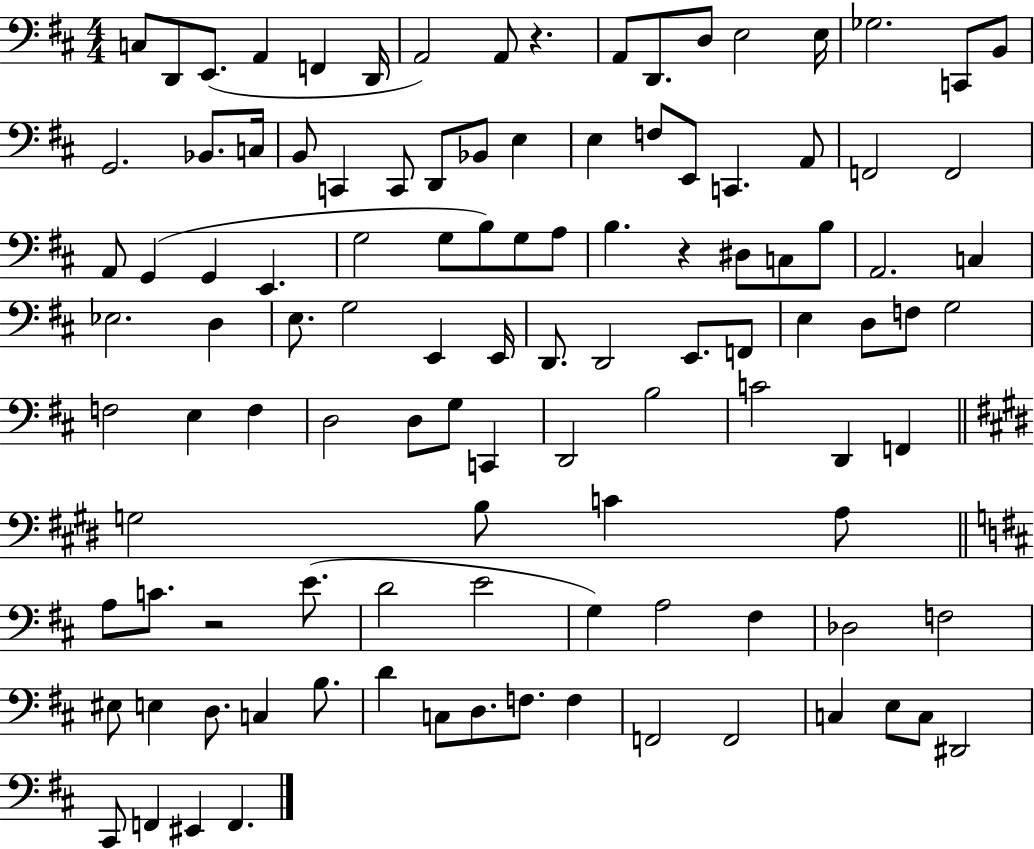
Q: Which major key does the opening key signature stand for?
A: D major